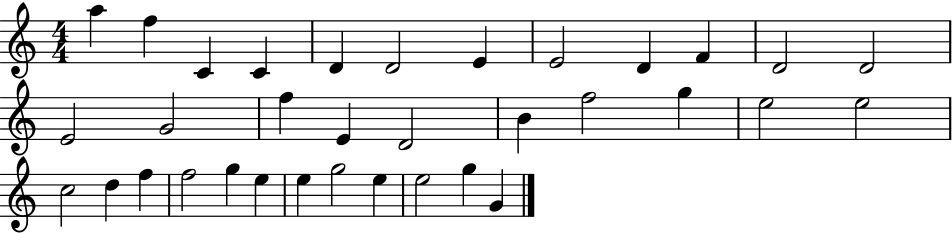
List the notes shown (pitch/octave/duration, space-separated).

A5/q F5/q C4/q C4/q D4/q D4/h E4/q E4/h D4/q F4/q D4/h D4/h E4/h G4/h F5/q E4/q D4/h B4/q F5/h G5/q E5/h E5/h C5/h D5/q F5/q F5/h G5/q E5/q E5/q G5/h E5/q E5/h G5/q G4/q